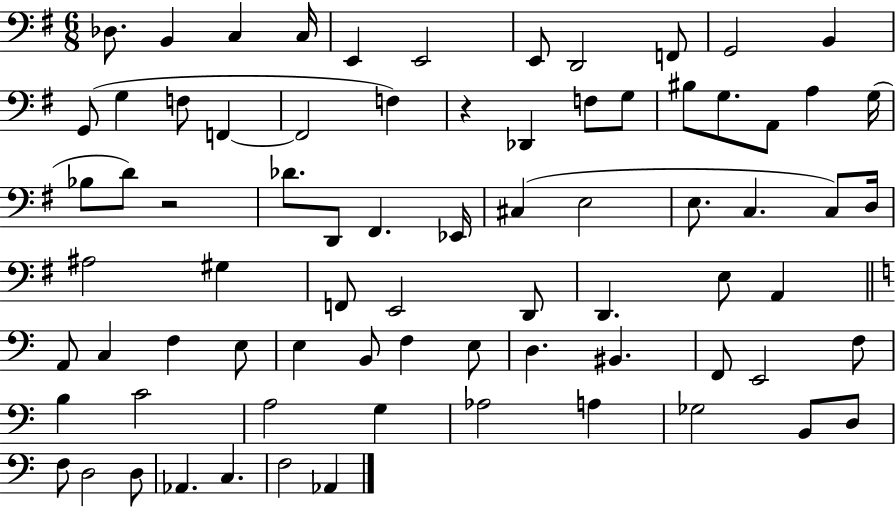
X:1
T:
M:6/8
L:1/8
K:G clef=bass
_D,3/2 B,,2 C,2 C,/2 | E,,2 E,,4 | E,, D,,4 =F,, | G,,4 B,,2 |
(G,, G,2 =F, =F,,2- | =F,,4 =F,2) | z2 _D,,2 =F, G, | ^B, G,3/2 A,, A,2 (G,/2 |
_B, D) z4 | _D3/2 =D,, F,,3 _E,,/2 | (^C,2 E,4 | E,3/2 C,3 C,) D,/2 |
^A,4 ^G,2 | =F,, E,,4 D,, | D,,3 E, A,,2 ||
K:C clef=bass
A,, C,2 F,2 E, | E,2 B,, F,2 E, | D,3 ^B,,3 | F,, E,,4 F, |
B,2 C4 | A,4 G,2 | _A,4 =A,2 | _G,4 B,, D, |
F, D,4 D, | _A,,3 C,3 | F,4 _A,,2 |]